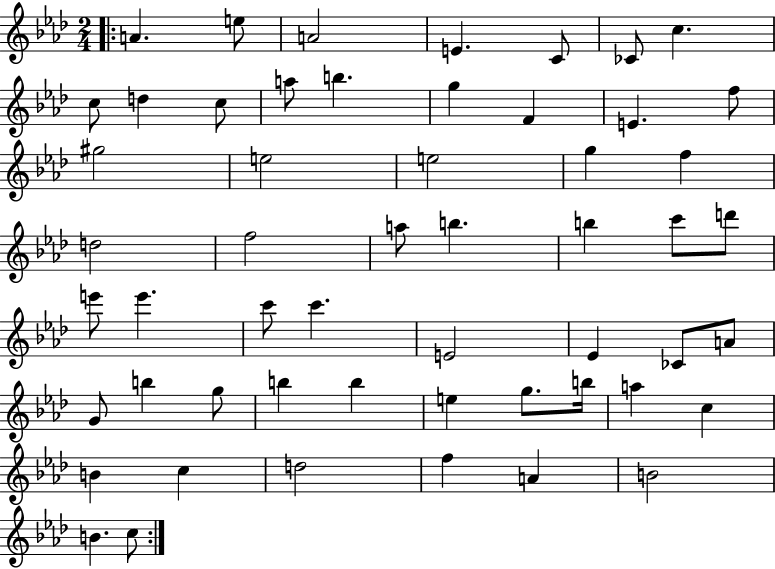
{
  \clef treble
  \numericTimeSignature
  \time 2/4
  \key aes \major
  \repeat volta 2 { \bar ".|:" a'4. e''8 | a'2 | e'4. c'8 | ces'8 c''4. | \break c''8 d''4 c''8 | a''8 b''4. | g''4 f'4 | e'4. f''8 | \break gis''2 | e''2 | e''2 | g''4 f''4 | \break d''2 | f''2 | a''8 b''4. | b''4 c'''8 d'''8 | \break e'''8 e'''4. | c'''8 c'''4. | e'2 | ees'4 ces'8 a'8 | \break g'8 b''4 g''8 | b''4 b''4 | e''4 g''8. b''16 | a''4 c''4 | \break b'4 c''4 | d''2 | f''4 a'4 | b'2 | \break b'4. c''8 | }
}